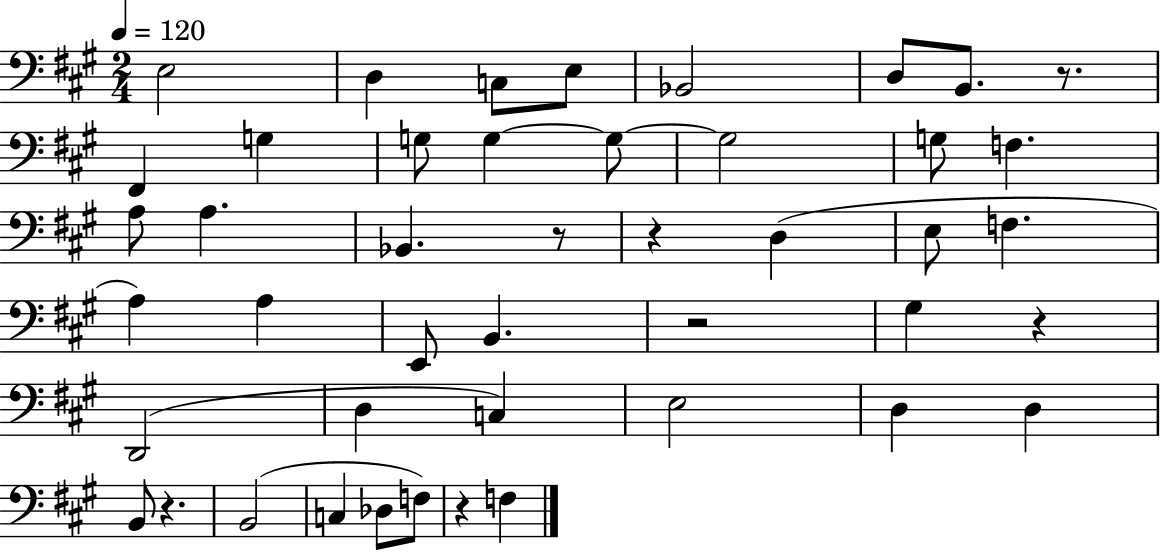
X:1
T:
M:2/4
L:1/8
Q:1/4=120
K:A clef=bass
E,4 | D,2 =C, E, | _B,,4 | D, B,,3/2 z3/2 |
F,,2 =G,2 | =G, =G,2- =G,- | =G,4 | =G, =F,3 |
A, A,3 | _B,,3 z | z2 (D,2 | E, =F,3 |
A,2) A,2 | E,, B,,3 | z4 | G,2 z2 |
(D,,4 | D,2 =C,2) | E,4 | D,2 D,2 |
B,, z3 | (B,,4 | =C,2 _D, =F,) | z2 =F,2 |]